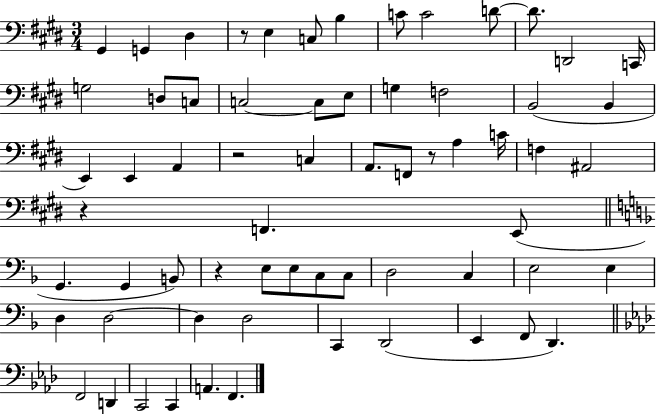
{
  \clef bass
  \numericTimeSignature
  \time 3/4
  \key e \major
  gis,4 g,4 dis4 | r8 e4 c8 b4 | c'8 c'2 d'8~ | d'8. d,2 c,16 | \break g2 d8 c8 | c2~ c8 e8 | g4 f2 | b,2( b,4 | \break e,4) e,4 a,4 | r2 c4 | a,8. f,8 r8 a4 c'16 | f4 ais,2 | \break r4 f,4. e,8( | \bar "||" \break \key f \major g,4. g,4 b,8) | r4 e8 e8 c8 c8 | d2 c4 | e2 e4 | \break d4 d2~ | d4 d2 | c,4 d,2( | e,4 f,8 d,4.) | \break \bar "||" \break \key f \minor f,2 d,4 | c,2 c,4 | a,4. f,4. | \bar "|."
}